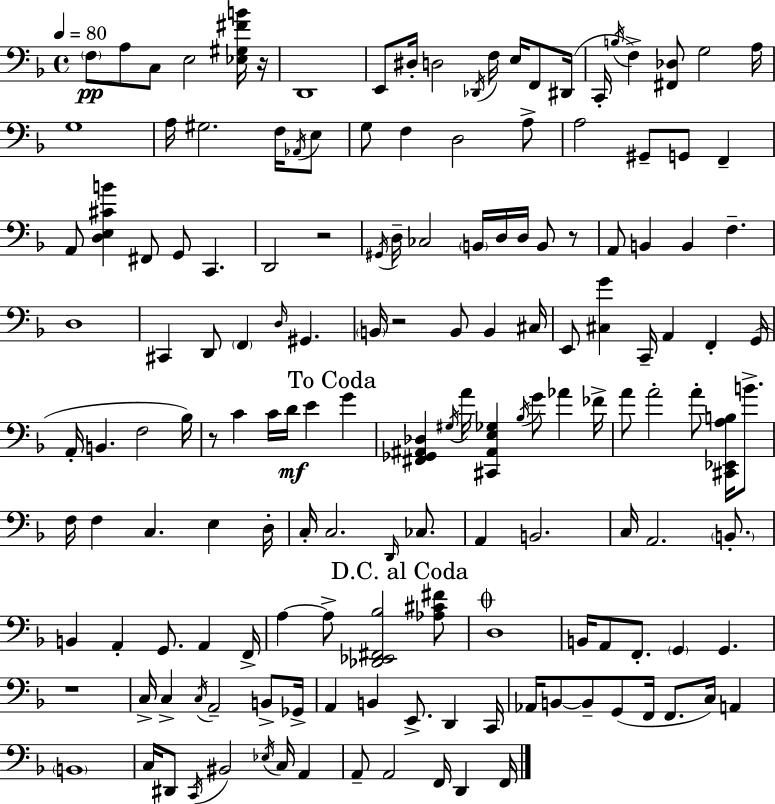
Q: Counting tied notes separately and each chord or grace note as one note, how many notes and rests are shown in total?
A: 156